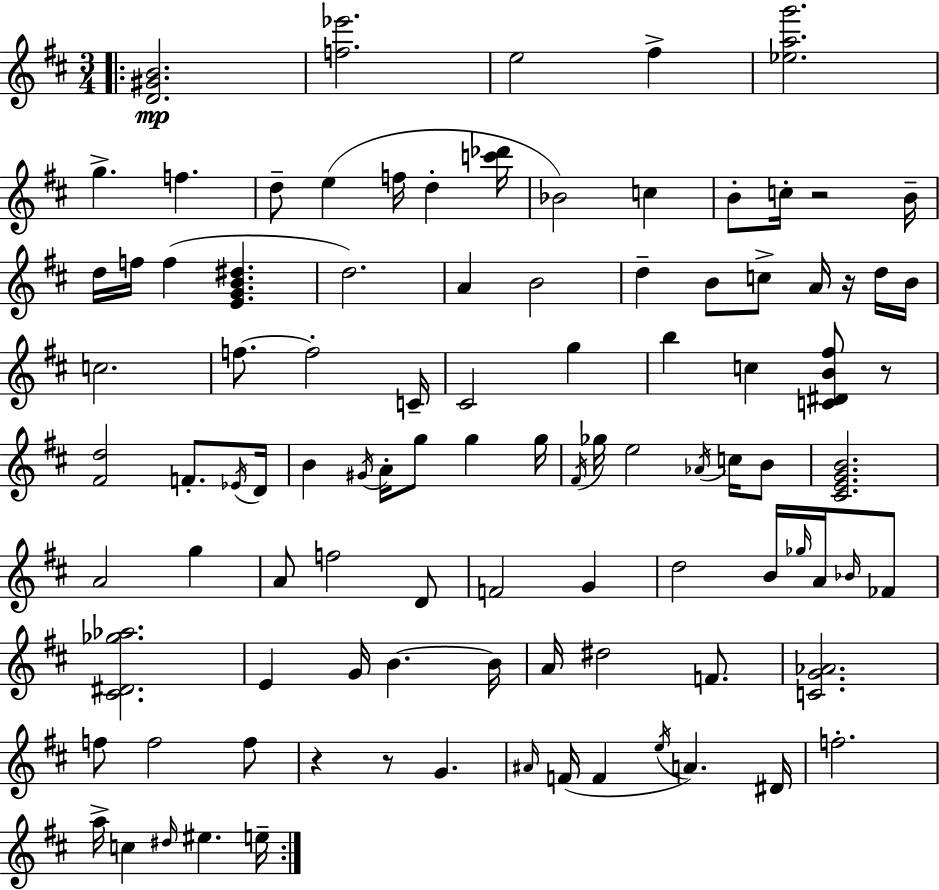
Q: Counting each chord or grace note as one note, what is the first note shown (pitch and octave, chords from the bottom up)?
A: [D4,G#4,B4]